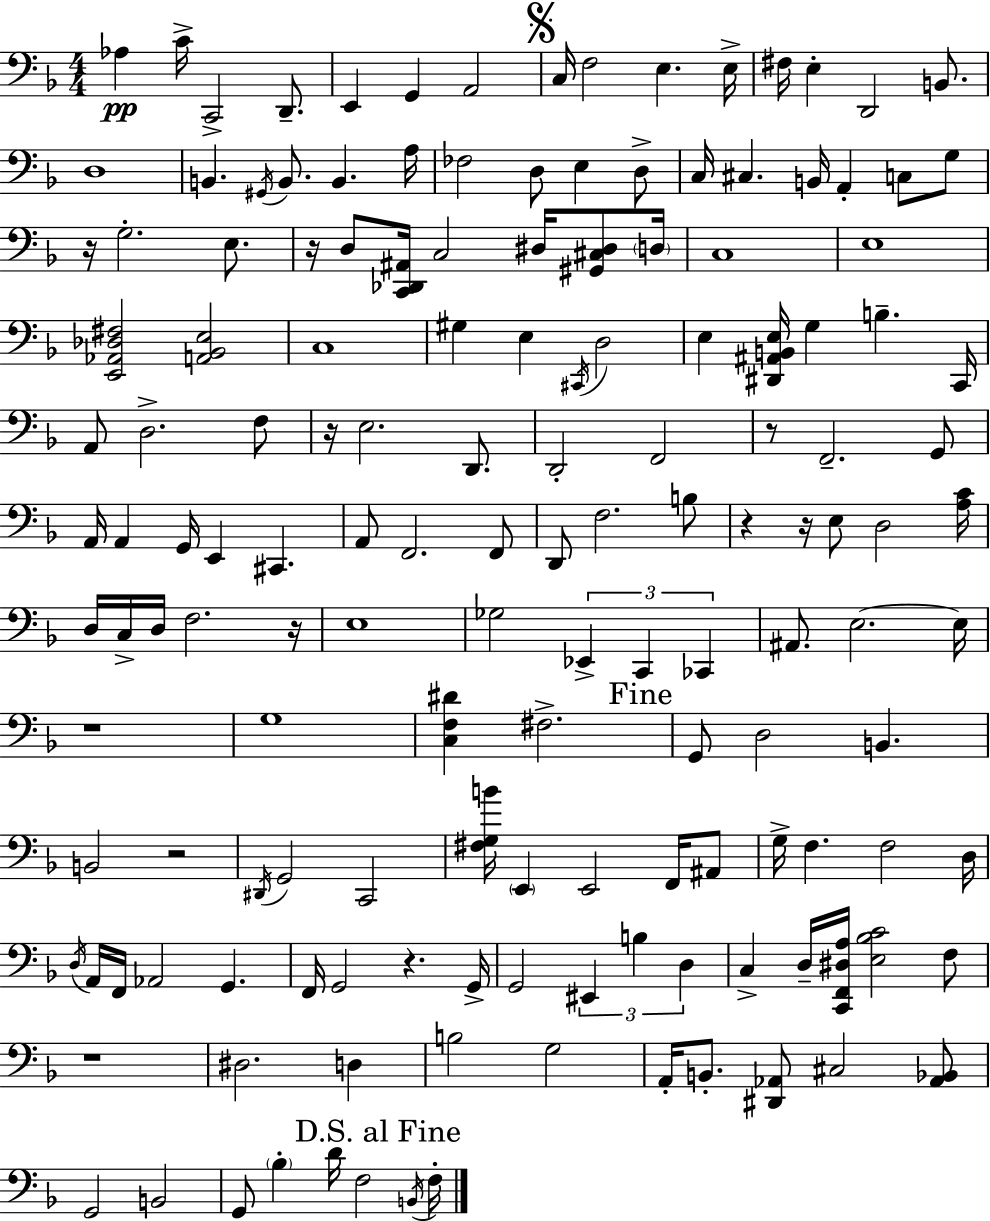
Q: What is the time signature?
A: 4/4